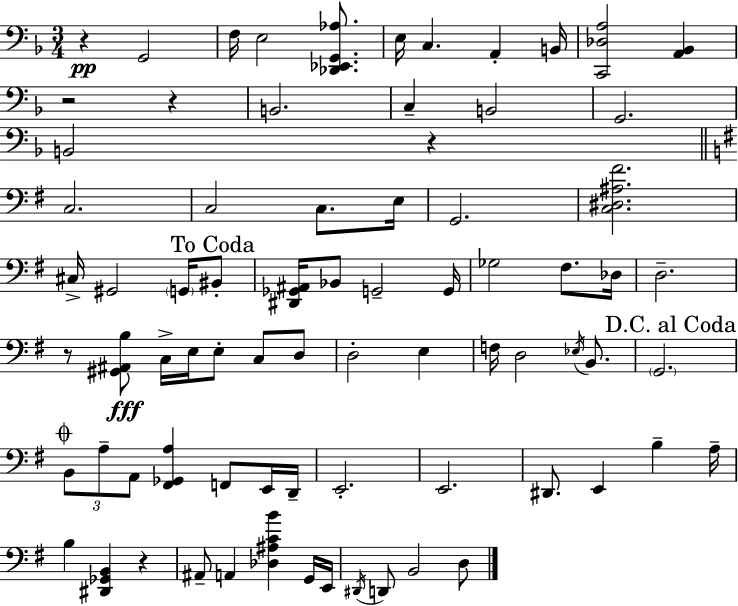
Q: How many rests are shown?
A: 6